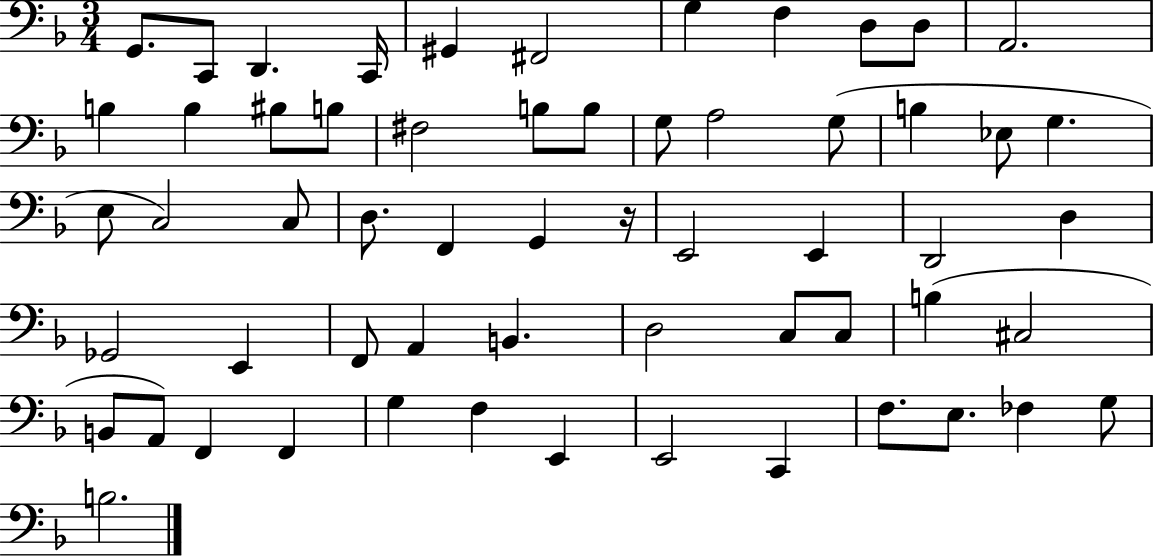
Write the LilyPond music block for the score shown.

{
  \clef bass
  \numericTimeSignature
  \time 3/4
  \key f \major
  g,8. c,8 d,4. c,16 | gis,4 fis,2 | g4 f4 d8 d8 | a,2. | \break b4 b4 bis8 b8 | fis2 b8 b8 | g8 a2 g8( | b4 ees8 g4. | \break e8 c2) c8 | d8. f,4 g,4 r16 | e,2 e,4 | d,2 d4 | \break ges,2 e,4 | f,8 a,4 b,4. | d2 c8 c8 | b4( cis2 | \break b,8 a,8) f,4 f,4 | g4 f4 e,4 | e,2 c,4 | f8. e8. fes4 g8 | \break b2. | \bar "|."
}